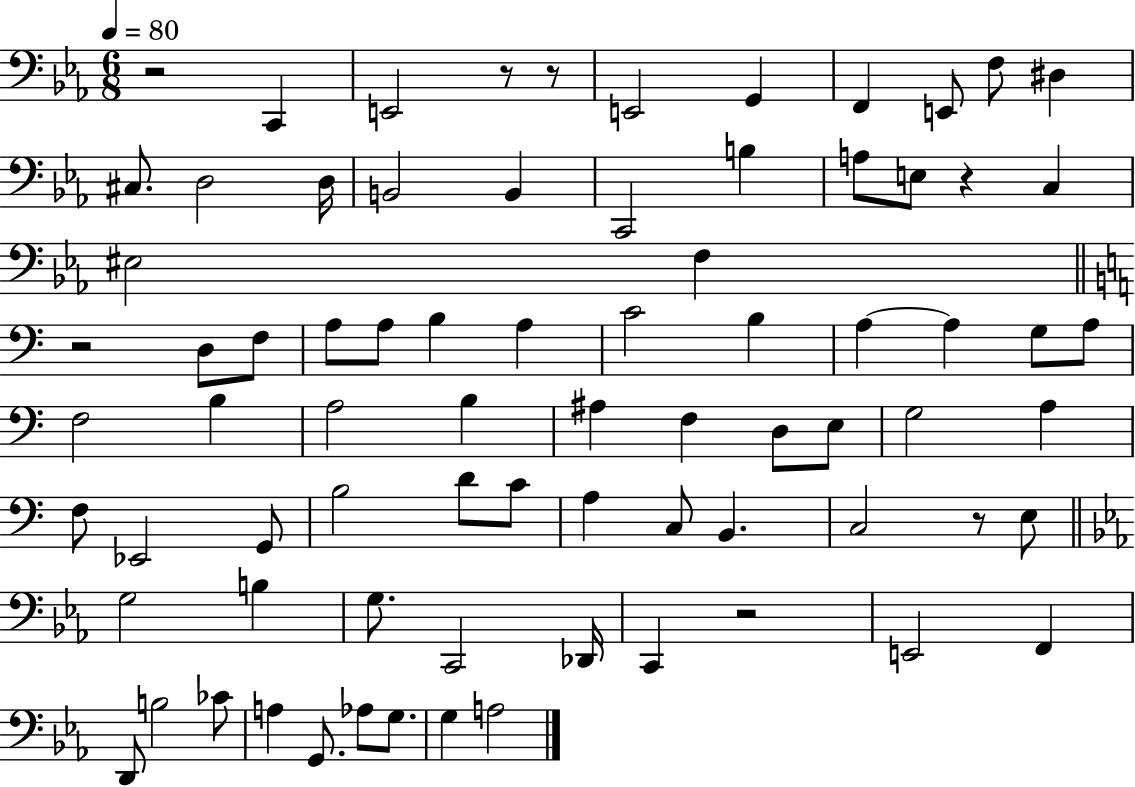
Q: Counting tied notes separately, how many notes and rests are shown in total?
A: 77